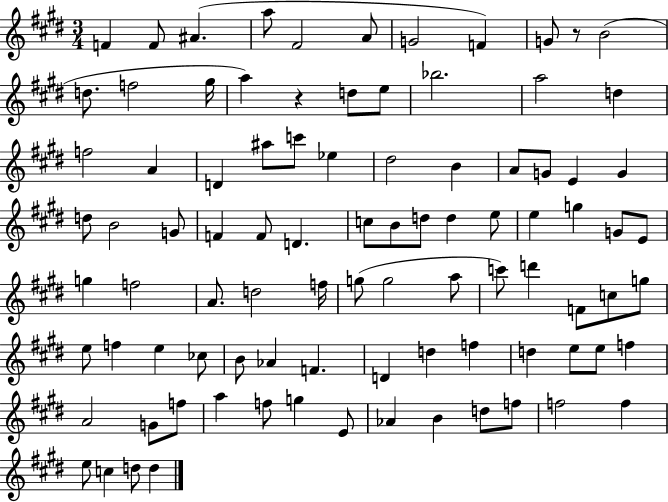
X:1
T:
M:3/4
L:1/8
K:E
=F2 =F (^A3 | a F4 A | =G4 =F2) | =G z (B4 |
=d3/2 =f4 g/2 | a2) z2 =d e | _b6 | a4 =d2 |
=f4 A2 | =D2 ^a =c' _e2 | d4 B2 | A =G E2 =G2 |
=d B4 =G | =F2 =F =D3 | =c B =d =d2 e | e2 =g2 =G E |
=g2 =f4 | A3/2 =d4 =f/2 | (=g =g4 a | =c') =d'2 =F =c =g |
e =f2 e2 _c | B _A2 =F3 | =D2 =d2 =f2 | =d2 e e =f2 |
A4 =G =f | a2 =f =g2 E | _A2 B2 =d =f | =f4 =f2 |
e =c2 =d =d2 |]